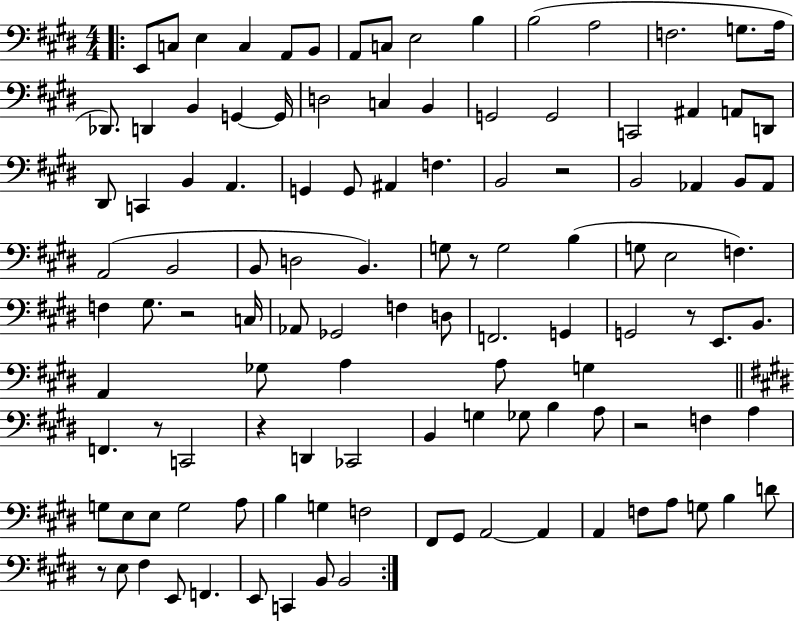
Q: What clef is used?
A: bass